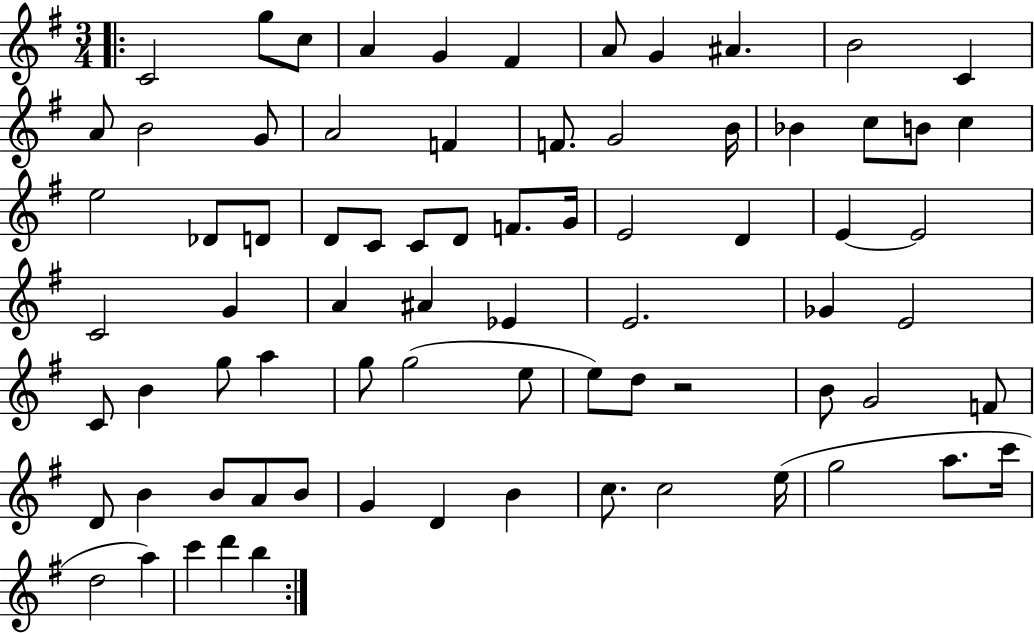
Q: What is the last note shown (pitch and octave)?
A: B5